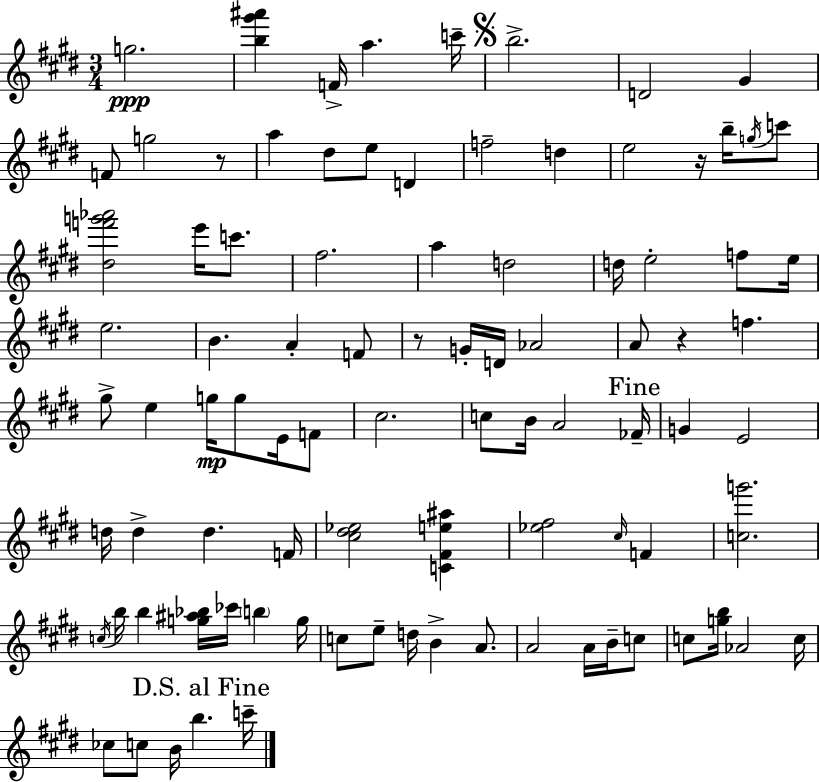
X:1
T:
M:3/4
L:1/8
K:E
!ppp!=g6 | [bg'^a']2 !accent!=F/2 =a3 !tenuto!=c'/2 !segno!| !accent!b6 | =D4 G2 |
=F =g4 z | a2 d e =D2 | !tenuto!=f4 =d2 | e4 z/2 !tenuto!b/2 {/=g/2} =c' |
[d=f'=g'_a']4 e'/2 =c'3/2 | f6 | a2 =d4 | =d/2 .e4 =f e/2 |
e6 | B3 .A2 =F | z .=G/2 =D/2 _A4 | A z2 =f3 |
!accent!g e2 !mp!=g/2 =g E/2 =F | c6 | =c B/2 A4 !tenuto!_F/2 "^Fine"| =G2 E4 |
=d/2 !accent!=d2 =d3 =F/2 | [cd_e]4 [=CF=e^a]2 | [_ef]4 {c/2} =F2 | [=c=g']6 |
{/=c/2} b/2 b2 [=g^a_b]/2 _c'/2 =b2 =g/2 | =c !tenuto!e =d/2 !accent!B2 A3/2 | A4 A/2 !tenuto!B/2 =c | =c [=gb]/2 _A4 =c/2 |
_c =c B/2 b3 !tenuto!=c'/2 "^D.S. al Fine"|]